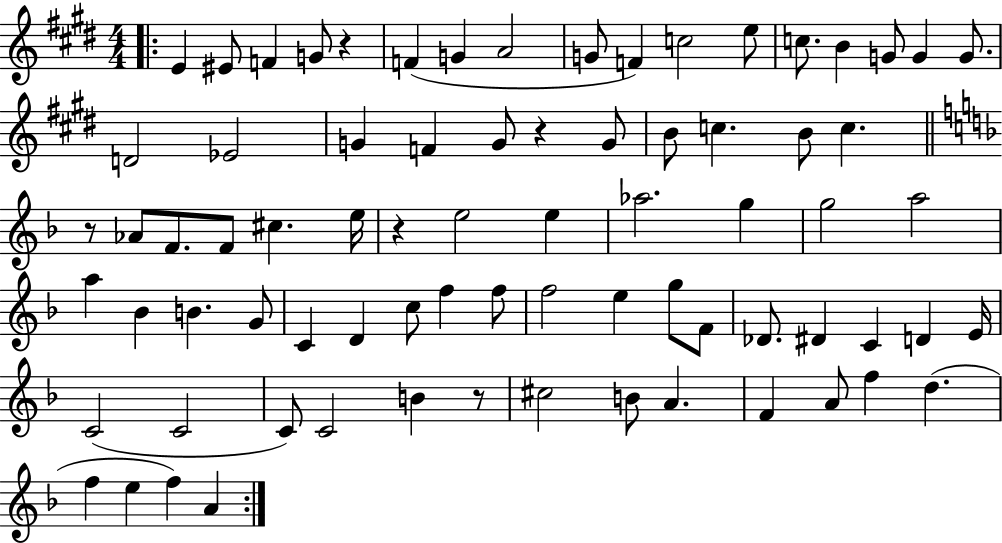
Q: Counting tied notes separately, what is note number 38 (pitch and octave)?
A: A5